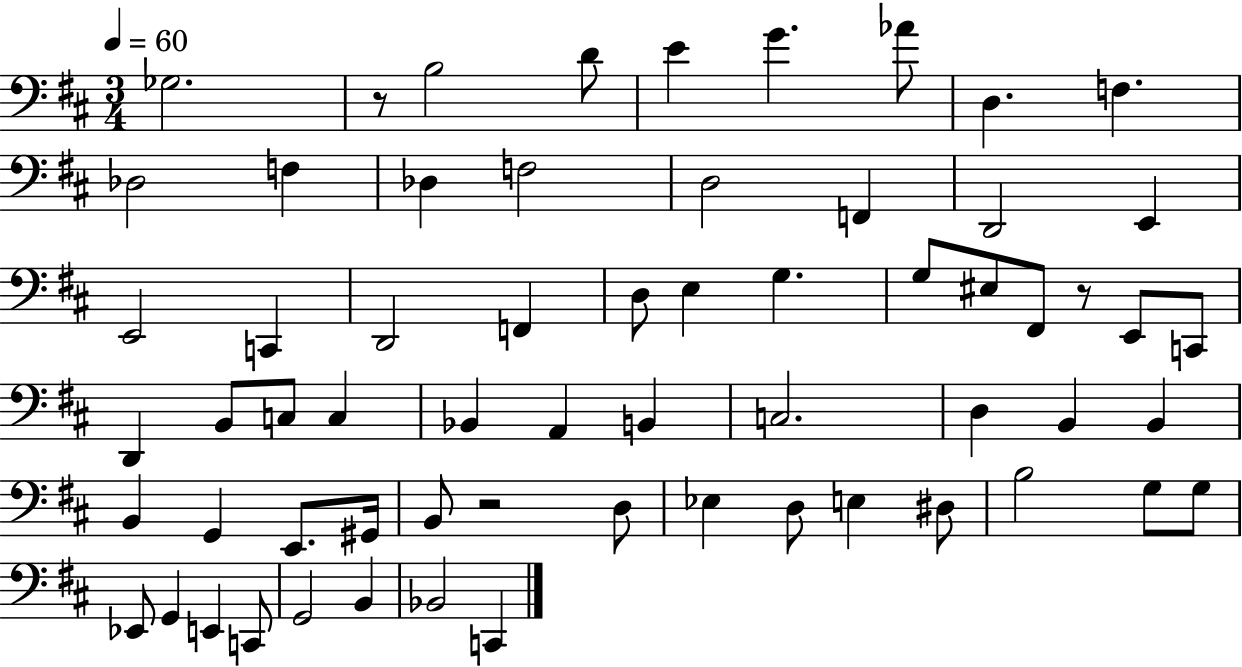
X:1
T:
M:3/4
L:1/8
Q:1/4=60
K:D clef=bass
_G,6 | z B,4 D | E2 G3 _A | D,3 =F,3 |
_D,4 =F,2 | _D,2 =F,4 | D,4 =F,,2 | D,,4 E,,2 |
E,,4 =C,,2 | D,,4 =F,,2 | D, E,2 G,3 | G, ^E, F,, z =E,, =C,, |
D,,2 B,, =C, =C,2 | _B,,2 A,,2 =B,,2 | =C,6 | D,2 B,,2 B,,2 |
B,,2 G,,2 E,,3/2 ^G,,/2 | B,, z4 D, | _E,2 D, =E,2 ^D, | B,4 G, G, |
_E,, G,,2 =E,,2 =C,, | G,,4 B,,2 | _B,,4 =C,,2 |]